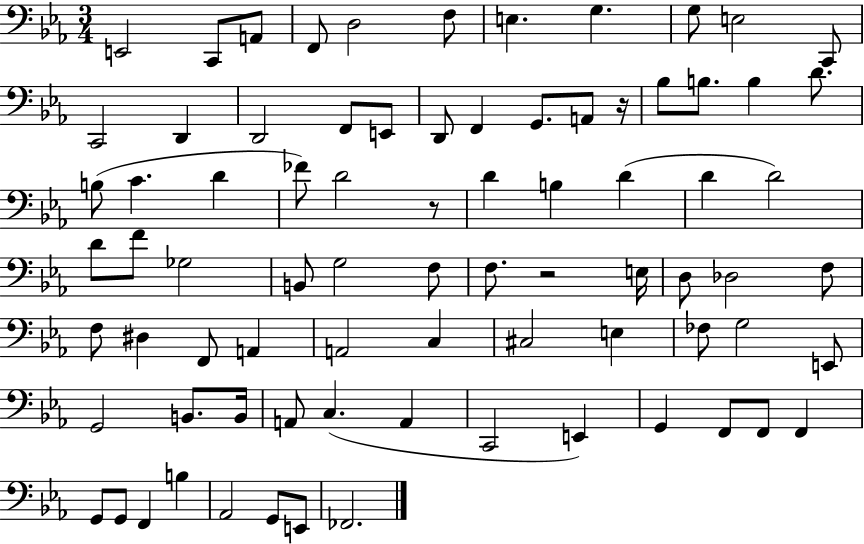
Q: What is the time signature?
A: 3/4